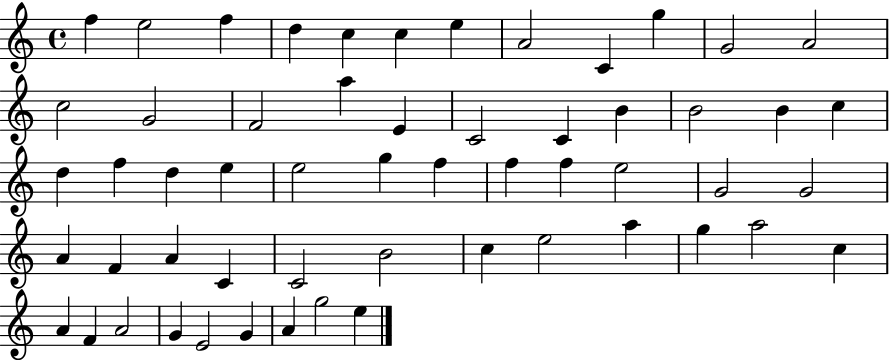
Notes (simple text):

F5/q E5/h F5/q D5/q C5/q C5/q E5/q A4/h C4/q G5/q G4/h A4/h C5/h G4/h F4/h A5/q E4/q C4/h C4/q B4/q B4/h B4/q C5/q D5/q F5/q D5/q E5/q E5/h G5/q F5/q F5/q F5/q E5/h G4/h G4/h A4/q F4/q A4/q C4/q C4/h B4/h C5/q E5/h A5/q G5/q A5/h C5/q A4/q F4/q A4/h G4/q E4/h G4/q A4/q G5/h E5/q